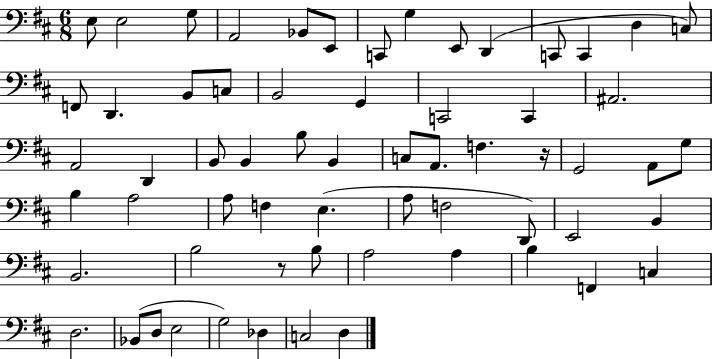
X:1
T:
M:6/8
L:1/8
K:D clef=bass
E, E,4 G, | A,,4 _B,, E,, | =C,, G,2 E,, (D,,2 | =C,, =C,,2 D,2 =C,) |
=F,, D,,3 B,, =C, | B,,4 G,,2 | =C,,4 =C,,2 | ^A,,6 |
A,,4 D,,2 | B,, B,,2 B, B,,2 | =C, A,,3/2 =F,3 z/2 | G,,4 A,, G, |
B,2 A,4 | A, =F,2 (E,3 | A, =F,4 D,,) | E,,4 B,,2 |
B,,6 | B,4 z B, | A,4 A,2 | B,2 =F,,2 =C,2 |
D,6 | (_B,, D, E,4 | G,4) _D,2 | =C,4 D,2 |]